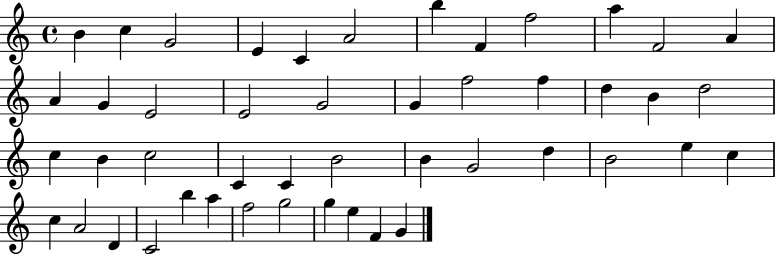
{
  \clef treble
  \time 4/4
  \defaultTimeSignature
  \key c \major
  b'4 c''4 g'2 | e'4 c'4 a'2 | b''4 f'4 f''2 | a''4 f'2 a'4 | \break a'4 g'4 e'2 | e'2 g'2 | g'4 f''2 f''4 | d''4 b'4 d''2 | \break c''4 b'4 c''2 | c'4 c'4 b'2 | b'4 g'2 d''4 | b'2 e''4 c''4 | \break c''4 a'2 d'4 | c'2 b''4 a''4 | f''2 g''2 | g''4 e''4 f'4 g'4 | \break \bar "|."
}